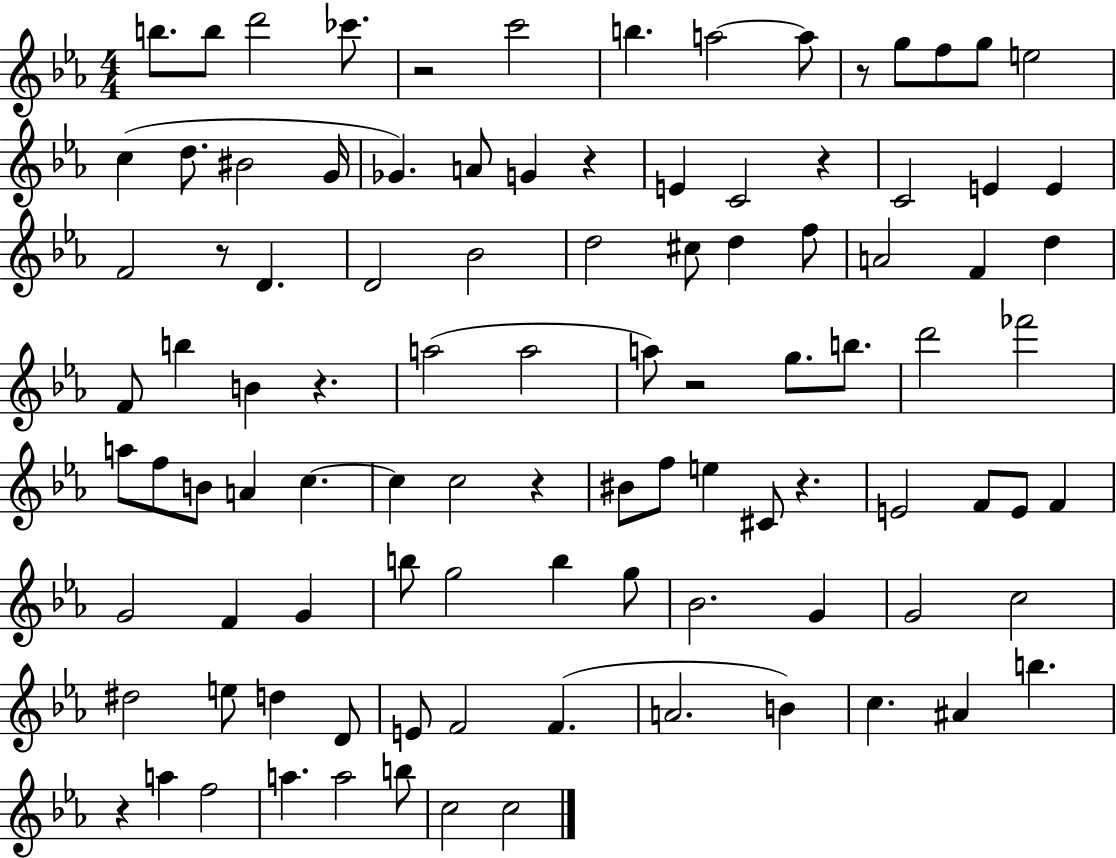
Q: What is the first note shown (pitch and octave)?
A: B5